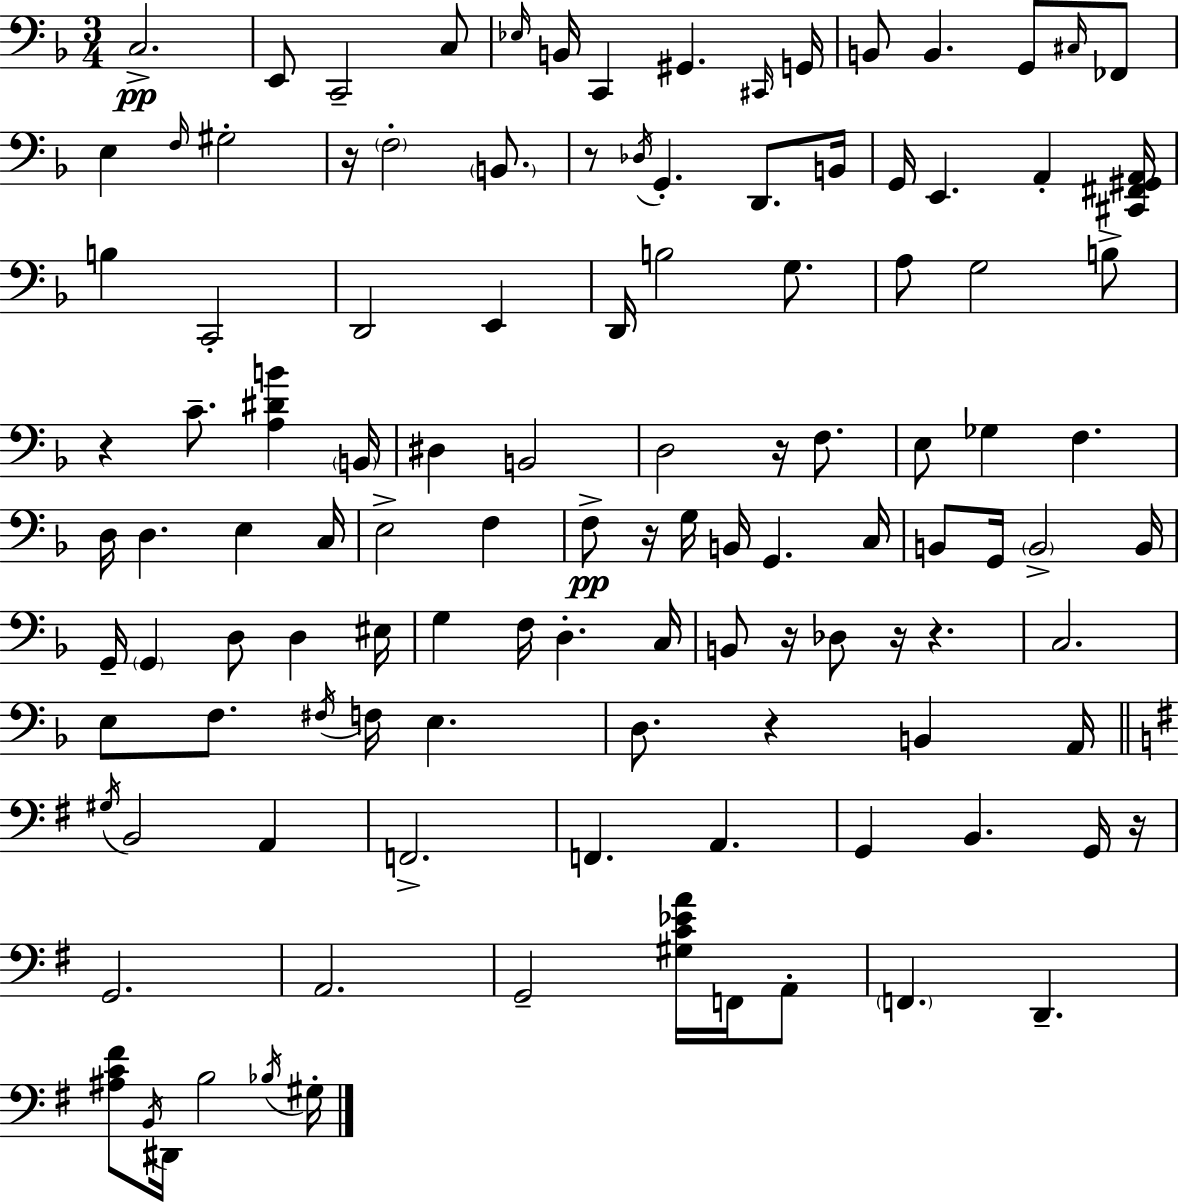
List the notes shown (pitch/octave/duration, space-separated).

C3/h. E2/e C2/h C3/e {Eb3/s} B2/s C2/q G#2/q. {C#2/s} G2/s B2/e B2/q. G2/e {C#3/s} Fb2/e E3/q {F3/s} G#3/h R/s F3/h B2/e. R/e {Db3/s} G2/q. D2/e. B2/s G2/s E2/q. A2/q [C#2,F#2,G#2,A2]/s B3/q C2/h D2/h E2/q D2/s B3/h G3/e. A3/e G3/h B3/e R/q C4/e. [A3,D#4,B4]/q B2/s D#3/q B2/h D3/h R/s F3/e. E3/e Gb3/q F3/q. D3/s D3/q. E3/q C3/s E3/h F3/q F3/e R/s G3/s B2/s G2/q. C3/s B2/e G2/s B2/h B2/s G2/s G2/q D3/e D3/q E#3/s G3/q F3/s D3/q. C3/s B2/e R/s Db3/e R/s R/q. C3/h. E3/e F3/e. {F#3/s} F3/s E3/q. D3/e. R/q B2/q A2/s {G#3/s} B2/h A2/q F2/h. F2/q. A2/q. G2/q B2/q. G2/s R/s G2/h. A2/h. G2/h [G#3,C4,Eb4,A4]/s F2/s A2/e F2/q. D2/q. [A#3,C4,F#4]/e {B2/s} D#2/s B3/h {Bb3/s} G#3/s